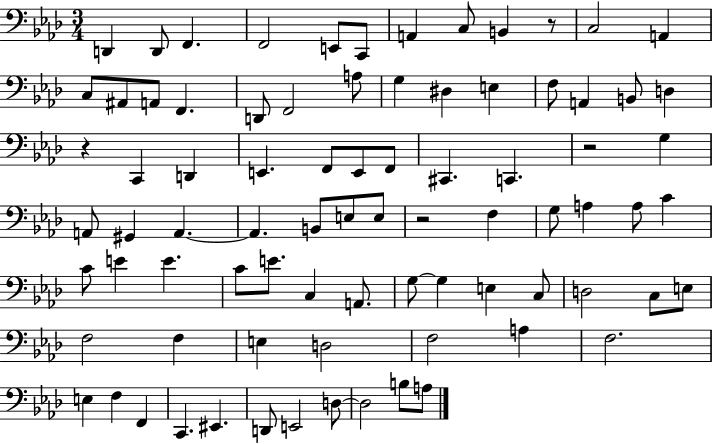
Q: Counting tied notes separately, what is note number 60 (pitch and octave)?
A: E3